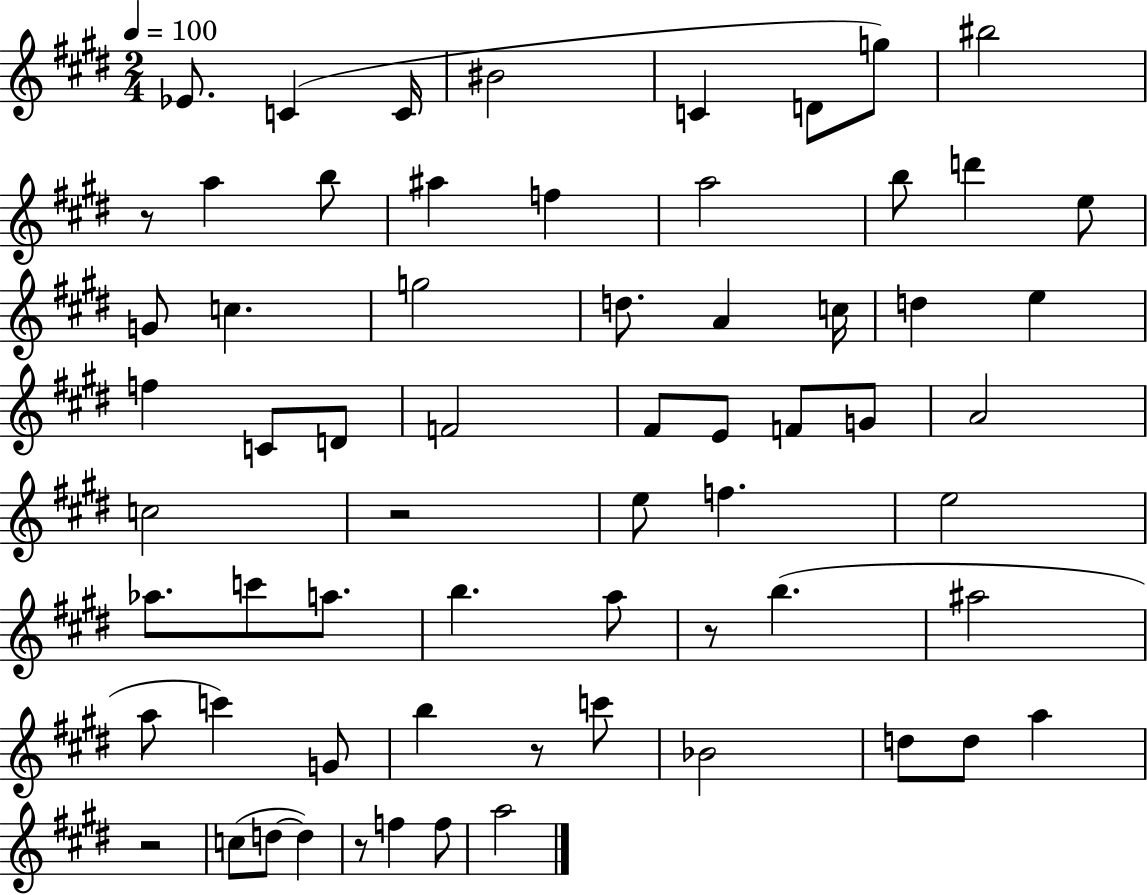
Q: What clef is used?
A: treble